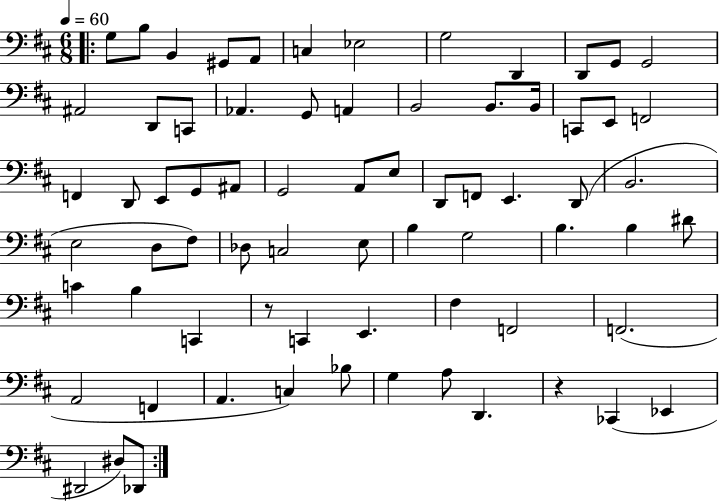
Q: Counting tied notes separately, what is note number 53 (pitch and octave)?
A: E2